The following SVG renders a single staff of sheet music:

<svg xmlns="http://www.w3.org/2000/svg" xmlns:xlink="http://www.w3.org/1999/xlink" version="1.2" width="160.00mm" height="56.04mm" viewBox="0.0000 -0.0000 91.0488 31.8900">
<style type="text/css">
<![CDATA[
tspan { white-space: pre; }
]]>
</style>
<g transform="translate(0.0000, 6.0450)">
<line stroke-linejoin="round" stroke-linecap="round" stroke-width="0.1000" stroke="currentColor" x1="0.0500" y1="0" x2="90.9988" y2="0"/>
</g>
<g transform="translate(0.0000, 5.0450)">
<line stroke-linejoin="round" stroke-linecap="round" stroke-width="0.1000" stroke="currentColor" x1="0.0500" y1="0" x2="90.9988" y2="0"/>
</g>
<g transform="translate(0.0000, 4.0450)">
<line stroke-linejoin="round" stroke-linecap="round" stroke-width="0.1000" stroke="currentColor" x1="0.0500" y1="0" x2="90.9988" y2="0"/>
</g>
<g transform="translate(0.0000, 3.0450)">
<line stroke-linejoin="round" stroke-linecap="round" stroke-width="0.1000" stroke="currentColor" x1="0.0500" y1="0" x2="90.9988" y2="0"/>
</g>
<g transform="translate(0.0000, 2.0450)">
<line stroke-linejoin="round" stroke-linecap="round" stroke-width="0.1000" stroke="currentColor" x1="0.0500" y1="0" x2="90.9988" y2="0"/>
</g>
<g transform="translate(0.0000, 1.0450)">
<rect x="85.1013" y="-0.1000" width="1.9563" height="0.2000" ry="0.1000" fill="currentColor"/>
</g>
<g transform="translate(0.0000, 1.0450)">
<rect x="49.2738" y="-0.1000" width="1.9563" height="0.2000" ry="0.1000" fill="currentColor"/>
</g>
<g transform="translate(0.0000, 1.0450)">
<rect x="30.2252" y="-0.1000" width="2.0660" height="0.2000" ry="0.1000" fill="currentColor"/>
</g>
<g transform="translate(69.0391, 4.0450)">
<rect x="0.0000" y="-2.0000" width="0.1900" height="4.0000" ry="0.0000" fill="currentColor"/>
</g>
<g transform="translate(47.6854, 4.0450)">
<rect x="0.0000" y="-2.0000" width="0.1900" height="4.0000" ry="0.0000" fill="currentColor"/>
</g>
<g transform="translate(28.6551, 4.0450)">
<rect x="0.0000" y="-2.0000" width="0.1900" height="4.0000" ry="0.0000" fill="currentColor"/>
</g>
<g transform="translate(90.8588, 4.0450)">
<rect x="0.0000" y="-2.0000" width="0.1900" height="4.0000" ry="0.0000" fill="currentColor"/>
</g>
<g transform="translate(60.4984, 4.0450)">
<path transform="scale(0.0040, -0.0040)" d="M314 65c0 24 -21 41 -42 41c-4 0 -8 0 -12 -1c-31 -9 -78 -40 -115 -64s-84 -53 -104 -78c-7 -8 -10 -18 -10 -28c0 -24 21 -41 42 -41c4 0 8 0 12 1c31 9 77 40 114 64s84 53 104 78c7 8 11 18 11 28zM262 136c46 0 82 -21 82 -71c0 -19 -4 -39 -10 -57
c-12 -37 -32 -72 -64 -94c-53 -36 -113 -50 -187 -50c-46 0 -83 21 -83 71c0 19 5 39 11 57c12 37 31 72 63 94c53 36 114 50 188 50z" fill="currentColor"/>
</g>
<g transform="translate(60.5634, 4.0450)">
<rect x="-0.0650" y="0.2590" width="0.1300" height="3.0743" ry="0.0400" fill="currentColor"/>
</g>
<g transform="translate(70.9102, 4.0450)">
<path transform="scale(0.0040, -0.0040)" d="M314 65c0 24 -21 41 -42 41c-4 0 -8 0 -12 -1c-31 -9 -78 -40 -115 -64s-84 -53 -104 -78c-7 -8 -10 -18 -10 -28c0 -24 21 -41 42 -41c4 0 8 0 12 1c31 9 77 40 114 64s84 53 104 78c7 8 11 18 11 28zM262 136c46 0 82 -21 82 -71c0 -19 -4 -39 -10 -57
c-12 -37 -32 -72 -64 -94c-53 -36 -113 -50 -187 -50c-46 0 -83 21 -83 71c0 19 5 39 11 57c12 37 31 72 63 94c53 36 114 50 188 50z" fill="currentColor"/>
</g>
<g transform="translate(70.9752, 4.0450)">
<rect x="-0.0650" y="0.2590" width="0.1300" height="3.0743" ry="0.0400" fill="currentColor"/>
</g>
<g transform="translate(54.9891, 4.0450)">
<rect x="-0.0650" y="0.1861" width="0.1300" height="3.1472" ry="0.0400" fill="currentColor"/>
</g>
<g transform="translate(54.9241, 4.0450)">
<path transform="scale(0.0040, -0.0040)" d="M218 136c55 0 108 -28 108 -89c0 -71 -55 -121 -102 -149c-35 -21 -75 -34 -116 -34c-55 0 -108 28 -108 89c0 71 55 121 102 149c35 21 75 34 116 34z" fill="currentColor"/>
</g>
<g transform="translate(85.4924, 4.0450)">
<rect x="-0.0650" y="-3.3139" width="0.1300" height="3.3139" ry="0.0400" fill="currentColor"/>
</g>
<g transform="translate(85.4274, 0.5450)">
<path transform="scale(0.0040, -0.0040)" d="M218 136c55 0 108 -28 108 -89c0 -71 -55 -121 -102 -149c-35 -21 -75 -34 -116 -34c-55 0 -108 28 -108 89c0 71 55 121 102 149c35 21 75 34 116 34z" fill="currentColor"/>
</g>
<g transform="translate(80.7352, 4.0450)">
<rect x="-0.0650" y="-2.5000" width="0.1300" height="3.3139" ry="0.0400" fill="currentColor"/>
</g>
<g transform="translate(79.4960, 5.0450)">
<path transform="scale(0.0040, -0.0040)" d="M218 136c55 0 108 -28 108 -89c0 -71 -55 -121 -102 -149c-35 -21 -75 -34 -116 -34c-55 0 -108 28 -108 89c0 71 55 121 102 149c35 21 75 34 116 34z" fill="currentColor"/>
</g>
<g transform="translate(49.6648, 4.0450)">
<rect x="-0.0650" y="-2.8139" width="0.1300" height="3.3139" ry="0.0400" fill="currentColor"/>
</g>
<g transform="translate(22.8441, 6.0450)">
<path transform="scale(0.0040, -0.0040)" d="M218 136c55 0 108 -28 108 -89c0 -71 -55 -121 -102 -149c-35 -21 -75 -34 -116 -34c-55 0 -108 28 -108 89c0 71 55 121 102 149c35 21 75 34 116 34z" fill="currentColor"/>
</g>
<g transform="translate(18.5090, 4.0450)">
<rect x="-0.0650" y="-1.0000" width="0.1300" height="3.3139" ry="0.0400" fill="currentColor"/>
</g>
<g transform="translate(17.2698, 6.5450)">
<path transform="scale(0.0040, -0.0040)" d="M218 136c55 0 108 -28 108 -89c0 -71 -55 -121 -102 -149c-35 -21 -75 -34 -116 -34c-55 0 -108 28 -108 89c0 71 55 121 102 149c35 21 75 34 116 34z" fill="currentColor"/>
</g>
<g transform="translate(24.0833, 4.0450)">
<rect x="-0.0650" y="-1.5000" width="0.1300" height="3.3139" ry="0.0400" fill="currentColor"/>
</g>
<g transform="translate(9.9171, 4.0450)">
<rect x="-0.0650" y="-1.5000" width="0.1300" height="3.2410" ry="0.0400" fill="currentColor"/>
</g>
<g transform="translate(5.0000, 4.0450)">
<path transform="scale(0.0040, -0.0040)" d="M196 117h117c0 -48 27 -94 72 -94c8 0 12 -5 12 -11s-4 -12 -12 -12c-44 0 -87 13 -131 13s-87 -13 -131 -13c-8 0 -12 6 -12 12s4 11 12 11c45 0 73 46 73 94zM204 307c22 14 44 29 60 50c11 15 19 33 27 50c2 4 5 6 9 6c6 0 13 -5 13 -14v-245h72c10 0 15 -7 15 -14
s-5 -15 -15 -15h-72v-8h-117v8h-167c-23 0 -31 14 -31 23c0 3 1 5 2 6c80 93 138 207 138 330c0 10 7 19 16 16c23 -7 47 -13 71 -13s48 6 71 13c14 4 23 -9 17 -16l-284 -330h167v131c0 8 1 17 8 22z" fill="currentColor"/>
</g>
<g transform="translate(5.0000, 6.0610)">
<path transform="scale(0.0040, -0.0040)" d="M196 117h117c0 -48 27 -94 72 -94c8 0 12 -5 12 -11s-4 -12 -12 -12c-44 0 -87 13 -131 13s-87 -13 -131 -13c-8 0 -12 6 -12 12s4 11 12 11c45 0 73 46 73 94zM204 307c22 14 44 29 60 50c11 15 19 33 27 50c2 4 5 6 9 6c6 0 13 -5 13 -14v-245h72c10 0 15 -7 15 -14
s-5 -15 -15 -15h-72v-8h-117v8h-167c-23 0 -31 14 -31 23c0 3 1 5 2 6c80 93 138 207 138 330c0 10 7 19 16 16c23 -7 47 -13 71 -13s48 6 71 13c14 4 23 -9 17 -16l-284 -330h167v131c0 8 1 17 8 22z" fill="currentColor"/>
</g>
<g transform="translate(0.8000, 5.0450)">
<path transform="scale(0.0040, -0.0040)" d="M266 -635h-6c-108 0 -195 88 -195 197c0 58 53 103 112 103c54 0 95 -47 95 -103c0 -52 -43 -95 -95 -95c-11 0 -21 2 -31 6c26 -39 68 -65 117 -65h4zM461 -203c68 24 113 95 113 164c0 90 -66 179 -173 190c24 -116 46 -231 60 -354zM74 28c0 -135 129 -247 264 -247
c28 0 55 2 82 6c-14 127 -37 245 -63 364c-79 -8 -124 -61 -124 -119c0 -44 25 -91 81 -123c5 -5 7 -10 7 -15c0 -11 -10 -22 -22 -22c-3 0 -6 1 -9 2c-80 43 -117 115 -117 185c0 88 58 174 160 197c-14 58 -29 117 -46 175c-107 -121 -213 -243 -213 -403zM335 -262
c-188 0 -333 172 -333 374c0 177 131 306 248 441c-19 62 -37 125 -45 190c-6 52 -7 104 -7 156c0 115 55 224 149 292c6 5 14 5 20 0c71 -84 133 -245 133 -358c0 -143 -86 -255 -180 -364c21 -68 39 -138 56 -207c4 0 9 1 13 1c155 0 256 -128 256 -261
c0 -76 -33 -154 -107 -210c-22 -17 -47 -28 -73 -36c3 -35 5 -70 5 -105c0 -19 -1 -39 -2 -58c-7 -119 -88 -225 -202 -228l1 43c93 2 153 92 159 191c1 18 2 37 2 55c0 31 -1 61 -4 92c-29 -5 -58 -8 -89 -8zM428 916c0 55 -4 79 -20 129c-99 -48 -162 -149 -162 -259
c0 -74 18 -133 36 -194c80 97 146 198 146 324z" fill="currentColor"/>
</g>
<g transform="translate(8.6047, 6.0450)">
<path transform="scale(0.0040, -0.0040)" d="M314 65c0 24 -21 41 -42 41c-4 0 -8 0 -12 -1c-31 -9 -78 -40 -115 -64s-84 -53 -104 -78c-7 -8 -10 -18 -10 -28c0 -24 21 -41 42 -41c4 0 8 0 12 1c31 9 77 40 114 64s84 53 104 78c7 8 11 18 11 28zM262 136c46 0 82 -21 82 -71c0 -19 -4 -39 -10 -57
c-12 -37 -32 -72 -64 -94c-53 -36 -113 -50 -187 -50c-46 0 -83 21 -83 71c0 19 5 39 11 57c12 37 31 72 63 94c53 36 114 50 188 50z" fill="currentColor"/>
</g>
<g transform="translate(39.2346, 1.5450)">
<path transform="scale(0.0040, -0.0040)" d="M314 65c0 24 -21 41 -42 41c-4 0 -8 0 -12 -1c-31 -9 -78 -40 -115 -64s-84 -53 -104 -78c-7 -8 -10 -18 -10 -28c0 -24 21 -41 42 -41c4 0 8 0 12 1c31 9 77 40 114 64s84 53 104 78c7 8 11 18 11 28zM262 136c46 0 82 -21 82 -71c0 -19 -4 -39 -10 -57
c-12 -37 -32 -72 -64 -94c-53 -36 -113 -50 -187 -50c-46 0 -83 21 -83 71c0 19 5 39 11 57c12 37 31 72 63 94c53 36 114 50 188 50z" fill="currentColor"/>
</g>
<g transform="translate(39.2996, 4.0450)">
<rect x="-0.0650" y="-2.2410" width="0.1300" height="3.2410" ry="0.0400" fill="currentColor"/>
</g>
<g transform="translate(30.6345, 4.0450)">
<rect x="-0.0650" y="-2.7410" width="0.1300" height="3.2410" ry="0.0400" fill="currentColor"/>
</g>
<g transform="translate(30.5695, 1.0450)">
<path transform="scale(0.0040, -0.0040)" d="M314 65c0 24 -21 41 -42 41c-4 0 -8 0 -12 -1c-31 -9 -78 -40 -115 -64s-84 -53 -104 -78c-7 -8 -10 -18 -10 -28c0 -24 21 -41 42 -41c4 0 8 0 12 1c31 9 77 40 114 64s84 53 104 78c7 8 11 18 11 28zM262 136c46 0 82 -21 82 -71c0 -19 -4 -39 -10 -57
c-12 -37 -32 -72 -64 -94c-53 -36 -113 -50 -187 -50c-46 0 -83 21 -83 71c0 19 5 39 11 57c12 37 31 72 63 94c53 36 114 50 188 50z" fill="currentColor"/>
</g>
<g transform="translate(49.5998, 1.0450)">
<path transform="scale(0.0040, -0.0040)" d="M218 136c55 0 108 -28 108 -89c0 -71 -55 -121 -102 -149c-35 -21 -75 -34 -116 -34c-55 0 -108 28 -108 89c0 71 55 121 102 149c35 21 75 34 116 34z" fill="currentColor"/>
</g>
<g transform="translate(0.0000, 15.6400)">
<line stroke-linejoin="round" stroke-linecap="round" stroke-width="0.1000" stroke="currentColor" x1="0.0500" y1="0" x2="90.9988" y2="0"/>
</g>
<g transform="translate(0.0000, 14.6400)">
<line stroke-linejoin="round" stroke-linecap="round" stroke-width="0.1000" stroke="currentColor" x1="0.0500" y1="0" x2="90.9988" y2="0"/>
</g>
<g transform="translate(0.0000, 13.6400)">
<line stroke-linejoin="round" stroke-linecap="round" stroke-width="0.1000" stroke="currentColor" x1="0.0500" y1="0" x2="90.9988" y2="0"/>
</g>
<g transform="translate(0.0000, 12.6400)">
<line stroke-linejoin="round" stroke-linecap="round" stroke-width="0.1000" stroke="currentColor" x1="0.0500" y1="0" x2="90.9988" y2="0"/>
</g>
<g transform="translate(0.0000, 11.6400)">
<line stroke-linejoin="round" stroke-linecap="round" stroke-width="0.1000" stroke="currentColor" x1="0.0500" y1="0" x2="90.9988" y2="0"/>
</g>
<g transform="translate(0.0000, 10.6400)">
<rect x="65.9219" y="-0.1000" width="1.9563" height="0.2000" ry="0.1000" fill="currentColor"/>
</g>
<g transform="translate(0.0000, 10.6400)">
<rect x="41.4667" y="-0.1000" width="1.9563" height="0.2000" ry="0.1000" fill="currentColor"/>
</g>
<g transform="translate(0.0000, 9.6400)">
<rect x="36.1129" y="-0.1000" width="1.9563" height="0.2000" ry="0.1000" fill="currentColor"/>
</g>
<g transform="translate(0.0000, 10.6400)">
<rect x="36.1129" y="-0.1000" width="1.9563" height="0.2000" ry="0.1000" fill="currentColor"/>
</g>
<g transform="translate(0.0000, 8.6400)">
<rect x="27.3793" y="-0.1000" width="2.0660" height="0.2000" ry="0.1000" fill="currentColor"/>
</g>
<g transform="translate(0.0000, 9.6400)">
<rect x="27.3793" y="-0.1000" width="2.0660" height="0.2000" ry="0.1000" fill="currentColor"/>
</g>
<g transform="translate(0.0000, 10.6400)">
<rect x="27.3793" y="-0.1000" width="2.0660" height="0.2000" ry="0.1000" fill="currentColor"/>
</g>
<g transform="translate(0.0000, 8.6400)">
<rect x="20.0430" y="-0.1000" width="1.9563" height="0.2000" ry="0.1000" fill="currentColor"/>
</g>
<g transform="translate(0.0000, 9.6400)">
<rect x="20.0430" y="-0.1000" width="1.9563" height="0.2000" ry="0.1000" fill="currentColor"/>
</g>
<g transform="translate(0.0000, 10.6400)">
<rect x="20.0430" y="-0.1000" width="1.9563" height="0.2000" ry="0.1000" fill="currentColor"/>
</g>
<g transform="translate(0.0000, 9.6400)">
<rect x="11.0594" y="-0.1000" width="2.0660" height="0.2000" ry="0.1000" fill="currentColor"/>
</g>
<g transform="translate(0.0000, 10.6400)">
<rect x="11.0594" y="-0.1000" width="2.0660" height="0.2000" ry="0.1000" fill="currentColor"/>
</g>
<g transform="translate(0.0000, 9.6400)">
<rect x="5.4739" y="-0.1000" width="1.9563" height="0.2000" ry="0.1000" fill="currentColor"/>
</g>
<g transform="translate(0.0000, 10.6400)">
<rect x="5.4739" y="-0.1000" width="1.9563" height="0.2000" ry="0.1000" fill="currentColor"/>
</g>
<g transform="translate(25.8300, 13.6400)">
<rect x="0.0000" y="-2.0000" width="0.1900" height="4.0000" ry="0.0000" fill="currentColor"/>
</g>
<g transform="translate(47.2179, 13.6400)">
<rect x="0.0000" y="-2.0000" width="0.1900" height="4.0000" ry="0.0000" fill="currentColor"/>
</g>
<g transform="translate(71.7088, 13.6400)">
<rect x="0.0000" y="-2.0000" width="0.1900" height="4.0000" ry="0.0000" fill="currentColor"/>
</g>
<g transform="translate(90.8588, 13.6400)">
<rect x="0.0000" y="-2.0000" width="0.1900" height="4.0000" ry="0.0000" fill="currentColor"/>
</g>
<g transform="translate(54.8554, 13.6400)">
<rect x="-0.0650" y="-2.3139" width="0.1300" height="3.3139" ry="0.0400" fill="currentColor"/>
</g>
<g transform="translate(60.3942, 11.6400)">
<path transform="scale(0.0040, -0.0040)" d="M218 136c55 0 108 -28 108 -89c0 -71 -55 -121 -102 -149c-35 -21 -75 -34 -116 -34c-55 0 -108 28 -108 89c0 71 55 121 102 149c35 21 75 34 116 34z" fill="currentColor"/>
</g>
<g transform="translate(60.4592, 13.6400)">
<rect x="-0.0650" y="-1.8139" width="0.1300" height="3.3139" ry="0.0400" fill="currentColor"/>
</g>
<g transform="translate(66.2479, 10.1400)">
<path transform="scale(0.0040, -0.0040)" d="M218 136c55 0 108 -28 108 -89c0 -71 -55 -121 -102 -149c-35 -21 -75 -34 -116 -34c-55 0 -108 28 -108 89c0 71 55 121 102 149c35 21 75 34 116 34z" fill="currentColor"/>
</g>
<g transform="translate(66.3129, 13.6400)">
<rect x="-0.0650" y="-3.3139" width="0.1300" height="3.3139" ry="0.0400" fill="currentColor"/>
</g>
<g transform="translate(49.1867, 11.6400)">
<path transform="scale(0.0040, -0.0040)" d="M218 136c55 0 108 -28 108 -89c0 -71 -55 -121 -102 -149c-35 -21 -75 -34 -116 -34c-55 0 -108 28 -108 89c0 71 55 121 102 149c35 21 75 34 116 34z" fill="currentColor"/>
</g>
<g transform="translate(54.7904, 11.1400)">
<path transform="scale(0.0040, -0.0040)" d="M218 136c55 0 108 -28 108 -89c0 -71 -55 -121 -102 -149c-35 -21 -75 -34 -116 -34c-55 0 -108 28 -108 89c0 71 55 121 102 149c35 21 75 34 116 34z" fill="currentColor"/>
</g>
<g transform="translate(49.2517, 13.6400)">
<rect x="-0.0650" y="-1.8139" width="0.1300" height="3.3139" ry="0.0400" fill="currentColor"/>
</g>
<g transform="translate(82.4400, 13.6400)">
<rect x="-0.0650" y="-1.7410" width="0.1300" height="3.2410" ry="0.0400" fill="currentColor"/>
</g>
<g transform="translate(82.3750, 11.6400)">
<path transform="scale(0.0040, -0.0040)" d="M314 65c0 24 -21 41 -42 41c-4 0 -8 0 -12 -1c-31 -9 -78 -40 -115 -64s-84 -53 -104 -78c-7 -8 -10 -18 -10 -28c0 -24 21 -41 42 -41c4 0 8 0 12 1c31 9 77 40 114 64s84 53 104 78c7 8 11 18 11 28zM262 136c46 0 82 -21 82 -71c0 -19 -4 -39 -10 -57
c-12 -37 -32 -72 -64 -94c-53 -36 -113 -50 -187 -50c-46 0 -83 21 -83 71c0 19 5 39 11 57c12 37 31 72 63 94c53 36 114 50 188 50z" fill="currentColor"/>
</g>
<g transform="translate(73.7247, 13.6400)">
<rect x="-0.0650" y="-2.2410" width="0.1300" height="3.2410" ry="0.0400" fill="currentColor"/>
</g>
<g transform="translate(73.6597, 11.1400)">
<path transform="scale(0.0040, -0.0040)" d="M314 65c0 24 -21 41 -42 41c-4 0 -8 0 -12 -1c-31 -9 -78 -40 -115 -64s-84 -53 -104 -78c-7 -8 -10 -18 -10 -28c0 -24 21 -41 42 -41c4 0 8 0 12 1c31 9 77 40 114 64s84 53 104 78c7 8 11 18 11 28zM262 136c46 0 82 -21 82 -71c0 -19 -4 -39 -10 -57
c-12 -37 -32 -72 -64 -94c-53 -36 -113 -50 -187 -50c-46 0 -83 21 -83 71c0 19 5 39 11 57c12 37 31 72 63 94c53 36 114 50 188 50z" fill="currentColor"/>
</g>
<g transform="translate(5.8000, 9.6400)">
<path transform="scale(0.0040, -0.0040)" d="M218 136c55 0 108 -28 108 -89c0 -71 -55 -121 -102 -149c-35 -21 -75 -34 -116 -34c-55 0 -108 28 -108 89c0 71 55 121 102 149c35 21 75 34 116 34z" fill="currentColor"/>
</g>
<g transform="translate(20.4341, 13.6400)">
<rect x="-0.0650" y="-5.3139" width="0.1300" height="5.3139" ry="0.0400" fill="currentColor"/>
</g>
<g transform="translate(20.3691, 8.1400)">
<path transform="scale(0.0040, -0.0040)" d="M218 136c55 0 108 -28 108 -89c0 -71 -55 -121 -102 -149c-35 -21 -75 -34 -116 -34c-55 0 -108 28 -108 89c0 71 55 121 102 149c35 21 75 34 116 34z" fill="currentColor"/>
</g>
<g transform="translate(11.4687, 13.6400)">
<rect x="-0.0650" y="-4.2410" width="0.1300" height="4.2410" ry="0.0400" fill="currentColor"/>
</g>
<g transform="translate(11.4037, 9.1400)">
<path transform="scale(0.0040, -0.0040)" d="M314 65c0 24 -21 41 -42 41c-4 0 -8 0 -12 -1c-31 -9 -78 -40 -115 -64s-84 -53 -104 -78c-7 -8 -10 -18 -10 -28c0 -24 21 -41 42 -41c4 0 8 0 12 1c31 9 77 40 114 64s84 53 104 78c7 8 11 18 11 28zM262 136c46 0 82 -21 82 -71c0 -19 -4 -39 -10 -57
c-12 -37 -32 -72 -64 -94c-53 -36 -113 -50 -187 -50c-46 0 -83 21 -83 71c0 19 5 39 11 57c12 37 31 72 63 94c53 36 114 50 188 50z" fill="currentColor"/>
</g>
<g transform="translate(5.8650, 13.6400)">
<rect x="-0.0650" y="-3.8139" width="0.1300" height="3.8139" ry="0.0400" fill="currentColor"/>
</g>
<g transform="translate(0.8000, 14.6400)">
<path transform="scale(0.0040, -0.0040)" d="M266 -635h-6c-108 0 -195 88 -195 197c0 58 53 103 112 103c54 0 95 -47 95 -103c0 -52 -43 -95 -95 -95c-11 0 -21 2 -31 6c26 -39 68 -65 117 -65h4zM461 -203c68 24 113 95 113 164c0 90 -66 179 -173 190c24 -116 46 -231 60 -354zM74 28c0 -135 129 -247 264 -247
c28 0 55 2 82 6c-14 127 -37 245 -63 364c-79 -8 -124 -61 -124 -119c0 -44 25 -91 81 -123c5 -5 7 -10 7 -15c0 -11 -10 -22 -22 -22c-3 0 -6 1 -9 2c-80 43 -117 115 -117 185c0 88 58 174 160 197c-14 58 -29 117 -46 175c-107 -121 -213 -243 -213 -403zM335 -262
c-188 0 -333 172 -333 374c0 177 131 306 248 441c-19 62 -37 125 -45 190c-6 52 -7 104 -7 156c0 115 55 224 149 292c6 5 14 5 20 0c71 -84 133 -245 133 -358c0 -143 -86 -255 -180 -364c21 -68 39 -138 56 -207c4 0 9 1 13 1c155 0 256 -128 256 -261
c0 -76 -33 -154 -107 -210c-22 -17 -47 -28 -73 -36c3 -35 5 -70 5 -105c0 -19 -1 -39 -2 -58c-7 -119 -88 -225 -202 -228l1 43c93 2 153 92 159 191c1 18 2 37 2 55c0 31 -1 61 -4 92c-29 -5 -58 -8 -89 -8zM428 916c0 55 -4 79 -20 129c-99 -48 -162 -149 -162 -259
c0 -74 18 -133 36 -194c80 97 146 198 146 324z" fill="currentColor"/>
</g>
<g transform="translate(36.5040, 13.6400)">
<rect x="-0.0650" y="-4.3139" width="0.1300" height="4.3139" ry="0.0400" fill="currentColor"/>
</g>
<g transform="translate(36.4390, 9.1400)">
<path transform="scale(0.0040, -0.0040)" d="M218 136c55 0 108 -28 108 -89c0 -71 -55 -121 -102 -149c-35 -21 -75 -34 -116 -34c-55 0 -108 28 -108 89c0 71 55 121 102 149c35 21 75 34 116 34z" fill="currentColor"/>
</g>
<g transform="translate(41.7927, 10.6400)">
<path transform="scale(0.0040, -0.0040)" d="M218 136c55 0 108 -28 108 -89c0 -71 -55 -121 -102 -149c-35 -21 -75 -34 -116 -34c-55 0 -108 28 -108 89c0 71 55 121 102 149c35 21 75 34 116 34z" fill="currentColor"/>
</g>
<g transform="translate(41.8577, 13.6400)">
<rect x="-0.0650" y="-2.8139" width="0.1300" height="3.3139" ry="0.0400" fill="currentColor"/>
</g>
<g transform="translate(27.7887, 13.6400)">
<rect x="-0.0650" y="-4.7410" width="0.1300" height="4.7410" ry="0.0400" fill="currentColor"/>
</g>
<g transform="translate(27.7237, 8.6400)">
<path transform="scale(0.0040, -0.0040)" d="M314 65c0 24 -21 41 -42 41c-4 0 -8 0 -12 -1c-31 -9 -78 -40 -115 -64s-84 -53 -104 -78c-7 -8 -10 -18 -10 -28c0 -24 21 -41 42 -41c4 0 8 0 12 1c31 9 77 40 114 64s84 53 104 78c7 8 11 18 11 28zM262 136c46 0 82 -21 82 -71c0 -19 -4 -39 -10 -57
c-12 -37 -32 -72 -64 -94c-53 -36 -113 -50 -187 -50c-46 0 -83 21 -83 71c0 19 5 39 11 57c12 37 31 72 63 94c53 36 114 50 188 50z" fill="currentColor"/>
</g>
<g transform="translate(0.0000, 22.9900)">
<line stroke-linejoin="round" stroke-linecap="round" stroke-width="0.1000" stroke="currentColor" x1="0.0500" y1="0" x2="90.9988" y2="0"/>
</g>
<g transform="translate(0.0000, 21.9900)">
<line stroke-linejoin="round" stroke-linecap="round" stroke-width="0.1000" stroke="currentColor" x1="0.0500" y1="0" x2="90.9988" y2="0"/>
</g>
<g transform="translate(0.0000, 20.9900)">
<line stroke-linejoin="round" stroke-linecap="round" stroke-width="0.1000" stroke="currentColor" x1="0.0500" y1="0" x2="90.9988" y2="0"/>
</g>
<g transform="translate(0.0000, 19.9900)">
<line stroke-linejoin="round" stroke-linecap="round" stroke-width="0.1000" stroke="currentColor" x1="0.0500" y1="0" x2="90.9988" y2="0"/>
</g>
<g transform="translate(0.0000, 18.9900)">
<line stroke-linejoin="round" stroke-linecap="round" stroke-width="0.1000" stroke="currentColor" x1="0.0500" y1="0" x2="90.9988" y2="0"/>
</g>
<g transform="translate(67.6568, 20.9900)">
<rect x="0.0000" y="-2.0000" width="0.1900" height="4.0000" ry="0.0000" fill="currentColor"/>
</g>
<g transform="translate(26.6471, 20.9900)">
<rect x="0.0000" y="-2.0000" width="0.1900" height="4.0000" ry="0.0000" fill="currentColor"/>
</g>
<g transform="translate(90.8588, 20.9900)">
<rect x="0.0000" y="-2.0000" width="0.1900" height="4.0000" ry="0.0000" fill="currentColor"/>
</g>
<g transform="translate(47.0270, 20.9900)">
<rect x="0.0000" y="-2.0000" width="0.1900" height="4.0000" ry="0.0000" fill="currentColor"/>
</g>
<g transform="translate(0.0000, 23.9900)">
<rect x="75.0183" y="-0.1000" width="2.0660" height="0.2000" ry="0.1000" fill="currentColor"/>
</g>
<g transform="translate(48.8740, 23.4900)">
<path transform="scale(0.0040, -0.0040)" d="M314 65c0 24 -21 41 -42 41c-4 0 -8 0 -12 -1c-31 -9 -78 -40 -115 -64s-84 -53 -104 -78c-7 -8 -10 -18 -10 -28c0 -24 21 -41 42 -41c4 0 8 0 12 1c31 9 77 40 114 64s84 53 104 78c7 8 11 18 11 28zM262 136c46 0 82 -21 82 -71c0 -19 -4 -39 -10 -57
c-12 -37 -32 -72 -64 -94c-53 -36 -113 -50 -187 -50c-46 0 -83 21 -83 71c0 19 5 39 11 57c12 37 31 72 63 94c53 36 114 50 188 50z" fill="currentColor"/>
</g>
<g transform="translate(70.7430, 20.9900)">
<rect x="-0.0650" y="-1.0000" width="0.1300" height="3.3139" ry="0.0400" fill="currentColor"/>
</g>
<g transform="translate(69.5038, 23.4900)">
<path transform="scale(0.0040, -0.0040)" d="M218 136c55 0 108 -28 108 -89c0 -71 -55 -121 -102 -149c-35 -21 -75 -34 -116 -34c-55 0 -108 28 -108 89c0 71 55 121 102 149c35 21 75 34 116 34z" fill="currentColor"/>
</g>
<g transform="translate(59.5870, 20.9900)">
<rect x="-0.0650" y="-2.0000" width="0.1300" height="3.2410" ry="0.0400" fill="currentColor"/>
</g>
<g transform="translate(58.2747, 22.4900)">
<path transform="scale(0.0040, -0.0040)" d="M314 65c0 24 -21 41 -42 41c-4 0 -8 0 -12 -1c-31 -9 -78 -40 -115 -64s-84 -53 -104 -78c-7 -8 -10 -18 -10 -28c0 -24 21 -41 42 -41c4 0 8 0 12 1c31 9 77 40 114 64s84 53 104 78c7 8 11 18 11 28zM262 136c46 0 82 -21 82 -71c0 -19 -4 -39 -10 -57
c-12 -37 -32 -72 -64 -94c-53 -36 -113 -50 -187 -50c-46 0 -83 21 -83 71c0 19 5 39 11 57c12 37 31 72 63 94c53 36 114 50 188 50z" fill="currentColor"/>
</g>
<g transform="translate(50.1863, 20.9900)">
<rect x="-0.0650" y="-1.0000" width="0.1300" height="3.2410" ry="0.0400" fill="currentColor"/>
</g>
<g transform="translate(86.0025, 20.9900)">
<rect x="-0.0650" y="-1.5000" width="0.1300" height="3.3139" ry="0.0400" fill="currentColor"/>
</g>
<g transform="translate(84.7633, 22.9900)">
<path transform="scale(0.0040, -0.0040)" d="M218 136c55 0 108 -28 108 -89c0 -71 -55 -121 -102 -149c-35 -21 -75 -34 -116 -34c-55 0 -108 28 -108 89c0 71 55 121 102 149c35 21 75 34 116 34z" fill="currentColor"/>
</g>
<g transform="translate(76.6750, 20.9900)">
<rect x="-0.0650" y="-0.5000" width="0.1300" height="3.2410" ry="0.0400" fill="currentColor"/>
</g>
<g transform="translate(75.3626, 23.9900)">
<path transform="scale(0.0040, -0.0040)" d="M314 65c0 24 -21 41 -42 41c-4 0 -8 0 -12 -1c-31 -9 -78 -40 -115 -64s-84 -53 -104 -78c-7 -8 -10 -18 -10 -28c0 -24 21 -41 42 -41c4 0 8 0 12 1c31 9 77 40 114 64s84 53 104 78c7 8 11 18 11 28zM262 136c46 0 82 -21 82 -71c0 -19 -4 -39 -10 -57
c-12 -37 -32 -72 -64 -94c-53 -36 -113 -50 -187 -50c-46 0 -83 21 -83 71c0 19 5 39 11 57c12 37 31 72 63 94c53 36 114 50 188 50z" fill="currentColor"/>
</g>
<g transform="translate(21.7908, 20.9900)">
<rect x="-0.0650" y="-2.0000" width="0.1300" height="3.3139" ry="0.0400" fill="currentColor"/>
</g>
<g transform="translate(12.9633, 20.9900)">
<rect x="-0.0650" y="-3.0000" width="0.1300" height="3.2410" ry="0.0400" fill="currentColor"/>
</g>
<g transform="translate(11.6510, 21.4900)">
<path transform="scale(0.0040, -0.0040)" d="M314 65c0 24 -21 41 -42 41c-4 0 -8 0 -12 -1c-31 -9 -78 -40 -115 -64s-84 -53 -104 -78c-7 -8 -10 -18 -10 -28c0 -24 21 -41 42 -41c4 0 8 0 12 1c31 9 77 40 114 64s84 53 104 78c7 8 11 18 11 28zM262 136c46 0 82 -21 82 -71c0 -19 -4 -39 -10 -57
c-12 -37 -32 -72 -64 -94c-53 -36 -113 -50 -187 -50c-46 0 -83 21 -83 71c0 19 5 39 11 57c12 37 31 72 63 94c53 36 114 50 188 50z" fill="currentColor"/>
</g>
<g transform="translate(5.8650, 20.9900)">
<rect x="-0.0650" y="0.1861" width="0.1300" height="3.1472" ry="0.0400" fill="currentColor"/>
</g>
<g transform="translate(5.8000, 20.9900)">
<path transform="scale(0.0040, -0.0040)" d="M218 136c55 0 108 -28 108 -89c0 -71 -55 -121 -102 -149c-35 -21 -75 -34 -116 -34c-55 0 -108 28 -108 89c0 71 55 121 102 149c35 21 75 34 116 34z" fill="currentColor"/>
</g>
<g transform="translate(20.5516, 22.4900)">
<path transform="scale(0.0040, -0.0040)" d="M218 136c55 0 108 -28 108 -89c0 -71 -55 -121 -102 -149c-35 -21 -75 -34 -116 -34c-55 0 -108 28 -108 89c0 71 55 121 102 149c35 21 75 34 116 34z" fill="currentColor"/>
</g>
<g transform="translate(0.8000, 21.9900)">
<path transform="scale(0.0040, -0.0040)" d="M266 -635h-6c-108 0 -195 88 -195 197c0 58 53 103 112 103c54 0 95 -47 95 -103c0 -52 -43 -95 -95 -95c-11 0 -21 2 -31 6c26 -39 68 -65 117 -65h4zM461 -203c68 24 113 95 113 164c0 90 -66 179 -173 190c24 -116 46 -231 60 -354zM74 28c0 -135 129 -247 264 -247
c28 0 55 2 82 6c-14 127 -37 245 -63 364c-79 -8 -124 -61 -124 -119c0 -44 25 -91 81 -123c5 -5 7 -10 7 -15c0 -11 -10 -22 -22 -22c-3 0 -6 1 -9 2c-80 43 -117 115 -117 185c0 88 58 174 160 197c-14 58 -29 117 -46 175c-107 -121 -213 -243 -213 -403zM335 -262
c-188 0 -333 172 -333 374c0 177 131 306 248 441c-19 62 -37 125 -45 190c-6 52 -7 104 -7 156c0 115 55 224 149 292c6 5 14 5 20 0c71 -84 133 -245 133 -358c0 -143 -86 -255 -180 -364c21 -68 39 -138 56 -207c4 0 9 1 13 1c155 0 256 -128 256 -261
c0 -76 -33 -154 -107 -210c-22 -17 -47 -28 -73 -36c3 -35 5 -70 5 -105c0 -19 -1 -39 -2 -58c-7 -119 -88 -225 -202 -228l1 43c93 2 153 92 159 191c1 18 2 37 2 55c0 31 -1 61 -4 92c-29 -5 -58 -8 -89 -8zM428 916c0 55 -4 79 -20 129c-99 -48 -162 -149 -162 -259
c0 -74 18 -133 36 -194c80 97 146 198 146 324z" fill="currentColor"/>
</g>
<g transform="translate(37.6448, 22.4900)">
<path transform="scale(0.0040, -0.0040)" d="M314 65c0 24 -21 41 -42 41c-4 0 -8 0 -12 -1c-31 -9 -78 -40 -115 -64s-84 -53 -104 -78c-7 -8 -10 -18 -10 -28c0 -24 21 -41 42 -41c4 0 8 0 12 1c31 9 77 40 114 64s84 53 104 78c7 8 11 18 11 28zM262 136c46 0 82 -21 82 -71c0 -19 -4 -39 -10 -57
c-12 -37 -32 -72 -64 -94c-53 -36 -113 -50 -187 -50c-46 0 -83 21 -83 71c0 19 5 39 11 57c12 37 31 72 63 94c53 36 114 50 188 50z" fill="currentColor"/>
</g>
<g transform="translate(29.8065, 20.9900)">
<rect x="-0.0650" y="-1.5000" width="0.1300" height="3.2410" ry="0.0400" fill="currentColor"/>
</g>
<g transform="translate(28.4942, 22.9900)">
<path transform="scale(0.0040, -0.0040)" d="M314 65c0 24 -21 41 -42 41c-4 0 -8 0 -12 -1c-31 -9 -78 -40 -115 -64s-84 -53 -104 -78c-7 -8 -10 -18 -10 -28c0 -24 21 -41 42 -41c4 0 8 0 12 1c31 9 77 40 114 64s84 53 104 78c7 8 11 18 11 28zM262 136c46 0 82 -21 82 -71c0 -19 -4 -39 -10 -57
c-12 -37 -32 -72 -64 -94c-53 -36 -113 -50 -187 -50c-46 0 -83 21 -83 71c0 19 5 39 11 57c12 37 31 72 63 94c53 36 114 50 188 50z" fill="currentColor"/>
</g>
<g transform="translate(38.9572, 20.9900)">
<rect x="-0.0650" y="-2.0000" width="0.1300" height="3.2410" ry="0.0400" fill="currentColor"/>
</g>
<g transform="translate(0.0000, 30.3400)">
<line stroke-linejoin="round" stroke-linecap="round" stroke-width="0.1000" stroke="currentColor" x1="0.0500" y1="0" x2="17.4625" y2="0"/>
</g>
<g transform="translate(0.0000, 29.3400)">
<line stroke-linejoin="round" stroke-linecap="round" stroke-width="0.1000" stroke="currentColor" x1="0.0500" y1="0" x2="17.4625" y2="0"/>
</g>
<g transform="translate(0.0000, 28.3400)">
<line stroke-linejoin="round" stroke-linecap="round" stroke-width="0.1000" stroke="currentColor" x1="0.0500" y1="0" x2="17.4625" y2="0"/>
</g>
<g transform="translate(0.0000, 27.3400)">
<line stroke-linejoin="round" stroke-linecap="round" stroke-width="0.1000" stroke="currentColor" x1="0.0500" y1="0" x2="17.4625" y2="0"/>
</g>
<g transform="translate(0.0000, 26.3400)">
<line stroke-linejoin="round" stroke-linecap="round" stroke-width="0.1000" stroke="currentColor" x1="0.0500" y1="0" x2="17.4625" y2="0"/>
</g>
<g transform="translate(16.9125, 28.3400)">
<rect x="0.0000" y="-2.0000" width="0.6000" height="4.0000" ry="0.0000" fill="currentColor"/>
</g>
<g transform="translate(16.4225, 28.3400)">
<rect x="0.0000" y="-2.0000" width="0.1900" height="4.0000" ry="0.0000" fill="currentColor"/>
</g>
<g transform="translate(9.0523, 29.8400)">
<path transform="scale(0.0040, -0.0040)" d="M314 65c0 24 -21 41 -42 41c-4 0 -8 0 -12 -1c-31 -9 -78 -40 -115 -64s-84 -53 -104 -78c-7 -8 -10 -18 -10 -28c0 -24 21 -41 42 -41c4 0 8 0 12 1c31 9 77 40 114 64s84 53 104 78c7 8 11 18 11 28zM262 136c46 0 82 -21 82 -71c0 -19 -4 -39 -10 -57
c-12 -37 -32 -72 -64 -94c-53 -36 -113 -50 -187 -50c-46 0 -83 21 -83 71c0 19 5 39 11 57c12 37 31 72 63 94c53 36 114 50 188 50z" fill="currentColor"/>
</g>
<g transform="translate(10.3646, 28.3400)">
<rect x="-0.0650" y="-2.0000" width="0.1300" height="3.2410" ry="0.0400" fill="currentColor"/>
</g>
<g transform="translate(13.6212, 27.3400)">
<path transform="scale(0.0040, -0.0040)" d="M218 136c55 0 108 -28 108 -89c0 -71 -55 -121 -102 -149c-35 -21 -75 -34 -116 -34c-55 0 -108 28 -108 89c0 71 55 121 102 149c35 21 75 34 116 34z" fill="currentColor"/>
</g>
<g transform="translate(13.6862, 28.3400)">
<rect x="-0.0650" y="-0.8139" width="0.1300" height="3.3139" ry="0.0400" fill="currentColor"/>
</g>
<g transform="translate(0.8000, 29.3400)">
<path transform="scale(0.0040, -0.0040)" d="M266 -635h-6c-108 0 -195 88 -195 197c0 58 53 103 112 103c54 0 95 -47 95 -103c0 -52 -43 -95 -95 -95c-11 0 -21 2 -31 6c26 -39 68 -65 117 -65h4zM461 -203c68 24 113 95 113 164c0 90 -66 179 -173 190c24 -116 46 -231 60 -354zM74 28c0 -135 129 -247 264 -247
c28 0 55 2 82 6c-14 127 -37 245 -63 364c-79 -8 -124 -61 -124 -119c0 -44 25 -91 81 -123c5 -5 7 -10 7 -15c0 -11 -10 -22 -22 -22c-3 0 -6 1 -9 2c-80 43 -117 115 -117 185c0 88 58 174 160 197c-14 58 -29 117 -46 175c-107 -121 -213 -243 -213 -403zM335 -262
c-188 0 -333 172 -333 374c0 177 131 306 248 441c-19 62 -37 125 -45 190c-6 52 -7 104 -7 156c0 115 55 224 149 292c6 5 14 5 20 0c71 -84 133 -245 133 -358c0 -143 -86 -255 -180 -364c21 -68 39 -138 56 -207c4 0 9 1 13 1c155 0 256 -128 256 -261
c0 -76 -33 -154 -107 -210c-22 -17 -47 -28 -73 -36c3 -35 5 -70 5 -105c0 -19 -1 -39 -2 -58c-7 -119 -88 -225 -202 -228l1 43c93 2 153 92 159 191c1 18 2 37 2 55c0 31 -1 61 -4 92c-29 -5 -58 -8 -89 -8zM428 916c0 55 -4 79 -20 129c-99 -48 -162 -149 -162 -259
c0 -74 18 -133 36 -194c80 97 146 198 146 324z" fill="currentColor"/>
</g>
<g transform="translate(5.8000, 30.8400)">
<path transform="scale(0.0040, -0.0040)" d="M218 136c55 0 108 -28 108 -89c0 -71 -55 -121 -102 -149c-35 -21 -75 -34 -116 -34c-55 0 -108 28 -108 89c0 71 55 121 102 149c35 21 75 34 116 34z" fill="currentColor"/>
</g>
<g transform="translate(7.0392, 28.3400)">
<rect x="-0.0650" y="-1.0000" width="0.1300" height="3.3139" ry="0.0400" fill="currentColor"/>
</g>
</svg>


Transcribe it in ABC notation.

X:1
T:
M:4/4
L:1/8
K:C
E4 D2 E2 | a4 g4 | a2 B2 B4 | B4 G2 b2 |
c'2 d'4 f'2 | e'4 d'2 a2 | f2 g2 f2 b2 | g4 f4 |
B2 A4 F2 | E4 F4 | D4 F4 | D2 C4 E2 |
D2 F4 d2 |]